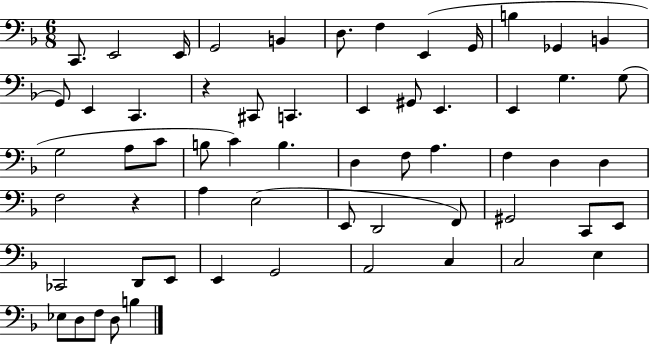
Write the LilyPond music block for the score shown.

{
  \clef bass
  \numericTimeSignature
  \time 6/8
  \key f \major
  c,8. e,2 e,16 | g,2 b,4 | d8. f4 e,4( g,16 | b4 ges,4 b,4 | \break g,8) e,4 c,4. | r4 cis,8 c,4. | e,4 gis,8 e,4. | e,4 g4. g8( | \break g2 a8 c'8 | b8 c'4) b4. | d4 f8 a4. | f4 d4 d4 | \break f2 r4 | a4 e2( | e,8 d,2 f,8) | gis,2 c,8 e,8 | \break ces,2 d,8 e,8 | e,4 g,2 | a,2 c4 | c2 e4 | \break ees8 d8 f8 d8 b4 | \bar "|."
}